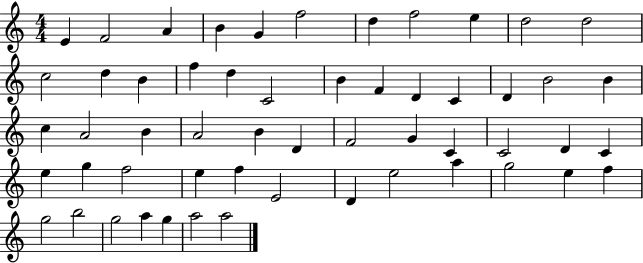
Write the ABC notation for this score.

X:1
T:
M:4/4
L:1/8
K:C
E2 F4 A2 | B2 G2 f4 | d2 f4 e2 | d4 d4 |
c4 d2 B2 | f2 d2 C4 | B2 F2 D2 C2 | D2 B4 B2 |
c2 A4 B2 | A4 B2 D2 | F4 G2 C2 | C4 D2 C2 |
e2 g2 f4 | e2 f2 E4 | D2 e4 a2 | g4 e2 f2 |
g4 b4 | g4 a2 g2 | a4 a4 |]